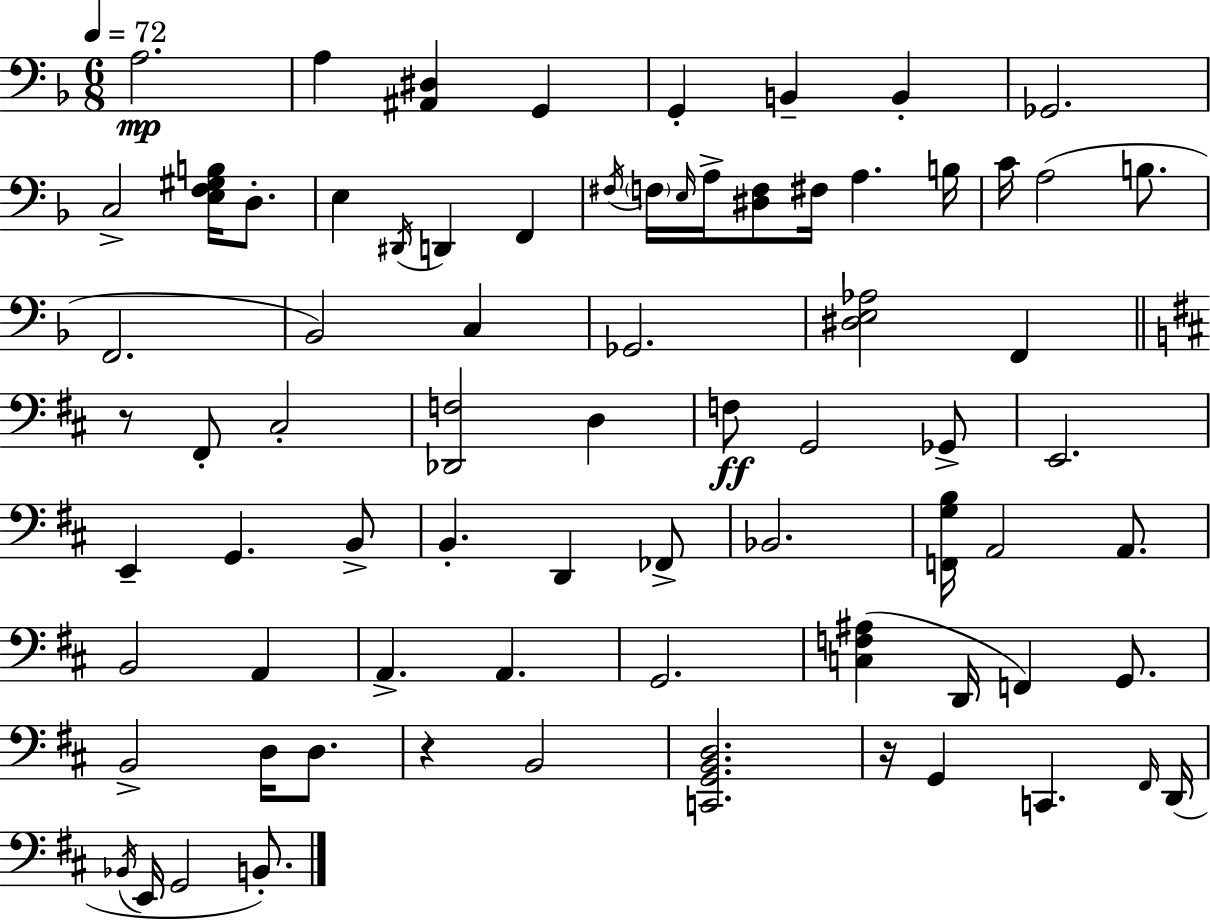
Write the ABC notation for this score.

X:1
T:
M:6/8
L:1/8
Q:1/4=72
K:F clef=bass
!mp!A,6 | A,2 [^A,,^D,]2 G,,2 | .G,,2 !tenuto!=B,,2 .=B,,2 | _G,,6 |
!accent!C,4 [E,F,^G,=B,]/2 .D,3/2 | E,2 {/^D,,/2} =D,,2 F,,2 | {/^F,/2} =F,/2 {E,/2} !accent!A,/2 [^D,=F,] ^F,/2 A,3 =B,/2 | C/2 (A,4 =B,3/2 |
F,,6 | B,,4) C,2 | _G,,6 | [^D,E,_A,]4 F,,2 ||
K:D clef=bass
z .F,, .C,4 | [_D,,=F,]4 =D,2 | !ff!=F, G,,4 !accent!_G,, | E,,6 |
!tenuto!E,,2 G,,3 !accent!B,, | .B,,3 D,,2 !accent!_F,, | _B,,6 | [=F,,G,B,]/2 A,,4 A,,3/2 |
B,,4 A,,2 | !accent!A,,3 A,,3 | G,,6 | ([=C,=F,^A,]2 D,,/2 =F,,2) G,,3/2 |
!accent!B,,4 D,/2 D,3/2 | z2 B,,4 | [=C,,G,,B,,D,]6 | z/2 G,,2 =C,,3 {F,,/2} (D,,/2 |
{/_B,,/2} E,,/2 G,,4 .=B,,3/2) |]